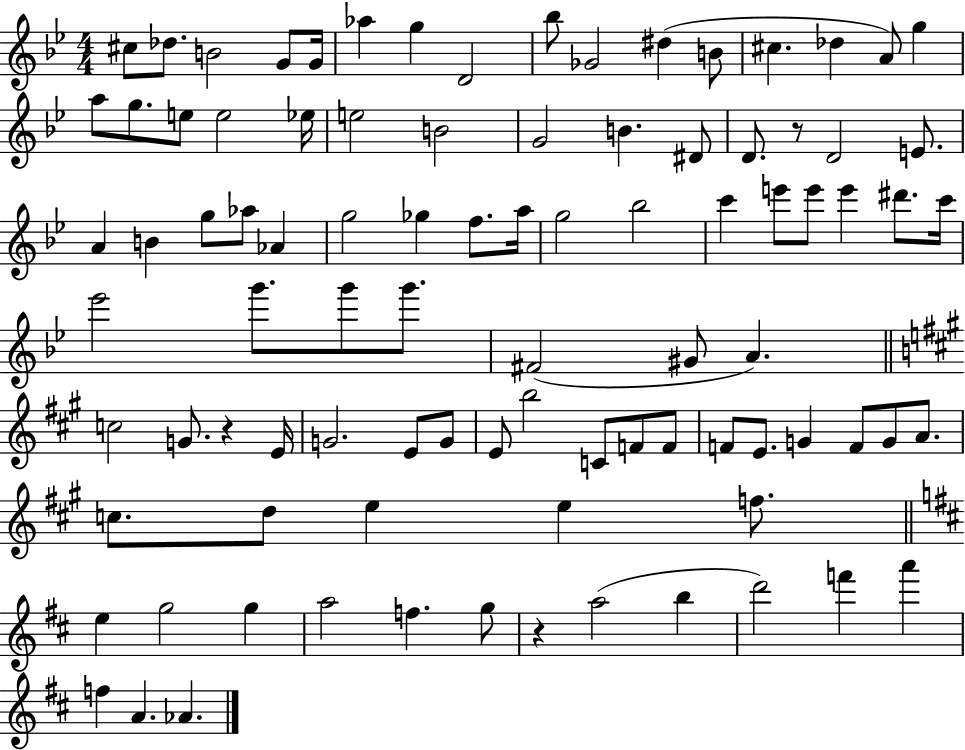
X:1
T:
M:4/4
L:1/8
K:Bb
^c _d3/2 =B4 G G/2 | _a2 g2 D4 | b _G4 (^d2 =B | ^c3 _d2 A) g2 |
a g3/2 =e =e4 _e/2 | =e4 =B4 | G4 =B3 ^D | D3/2 z D4 =E3/2 |
A2 =B2 g _a _A2 | g4 _g2 f3/2 a/2 | g4 b4 | c'2 =e' =e' =e'2 ^d'3/2 c'/2 |
e'4 g'3/2 g' g'3/2 | (^F4 ^G A3) ||
K:A
=c4 =G3/2 z2 E/2 | =G6 E =G | E b4 =C =F =F | =F E3/2 =G2 =F =G A3/2 |
=c3/2 d e2 e2 =f3/2 ||
K:D
e2 g4 g2 | a4 =f3 g | z2 (a4 b2 | d'4) =f'2 a'2 |
=f2 A3 _A3 |]